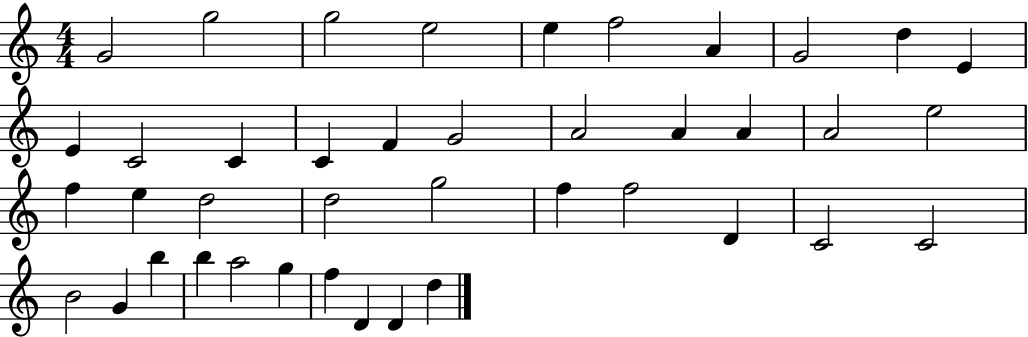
G4/h G5/h G5/h E5/h E5/q F5/h A4/q G4/h D5/q E4/q E4/q C4/h C4/q C4/q F4/q G4/h A4/h A4/q A4/q A4/h E5/h F5/q E5/q D5/h D5/h G5/h F5/q F5/h D4/q C4/h C4/h B4/h G4/q B5/q B5/q A5/h G5/q F5/q D4/q D4/q D5/q